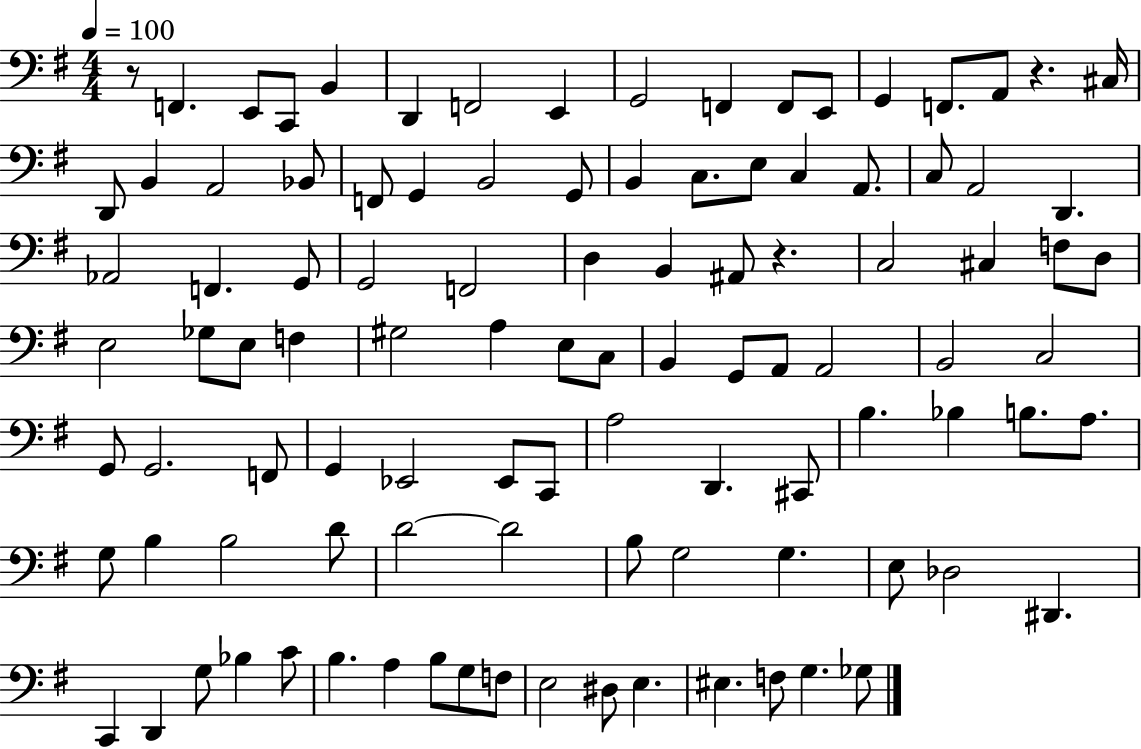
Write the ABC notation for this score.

X:1
T:
M:4/4
L:1/8
Q:1/4=100
K:G clef=bass
z =F,,3 E,, C,, B,,2 | D,,2 =F,,4 E,,2 | G,,4 =F,,2 =F,, E,, | G,,2 =F,,3/2 A,, z3 ^C,/2 |
D,, B,,2 A,,4 _B,, | =F,, G,,2 B,,4 G,, | B,,2 C,3/2 E, C,2 A,,3/2 | C, A,,4 D,,3 |
_A,,4 =F,,3 G,, | G,,4 =F,,4 | D,2 B,,2 ^A,, z3 | C,4 ^C,2 =F, D, |
E,4 _G, E, =F,2 | ^G,4 A,2 E, C, | B,,2 G,, A,, A,,4 | B,,4 C,4 |
G,, G,,6 =F,, | G,,2 _E,,4 _E,, C,, | A,4 D,,3 ^C,, | B,3 _B,2 =B,3/2 A,3/2 |
G, B,2 B,4 D | D4- D4 | B, G,4 G,3 | E, _D,4 ^D,,3 |
C,,2 D,,2 G, _B,2 C | B,3 A,2 B, G, =F, | E,4 ^D, E,3 | ^E,3 =F, G,3 _G, |]